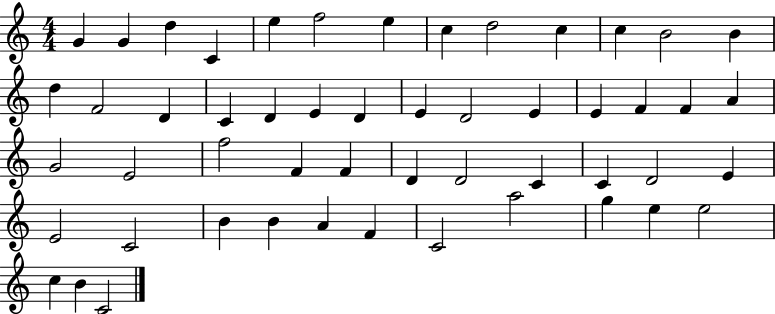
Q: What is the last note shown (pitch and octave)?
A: C4